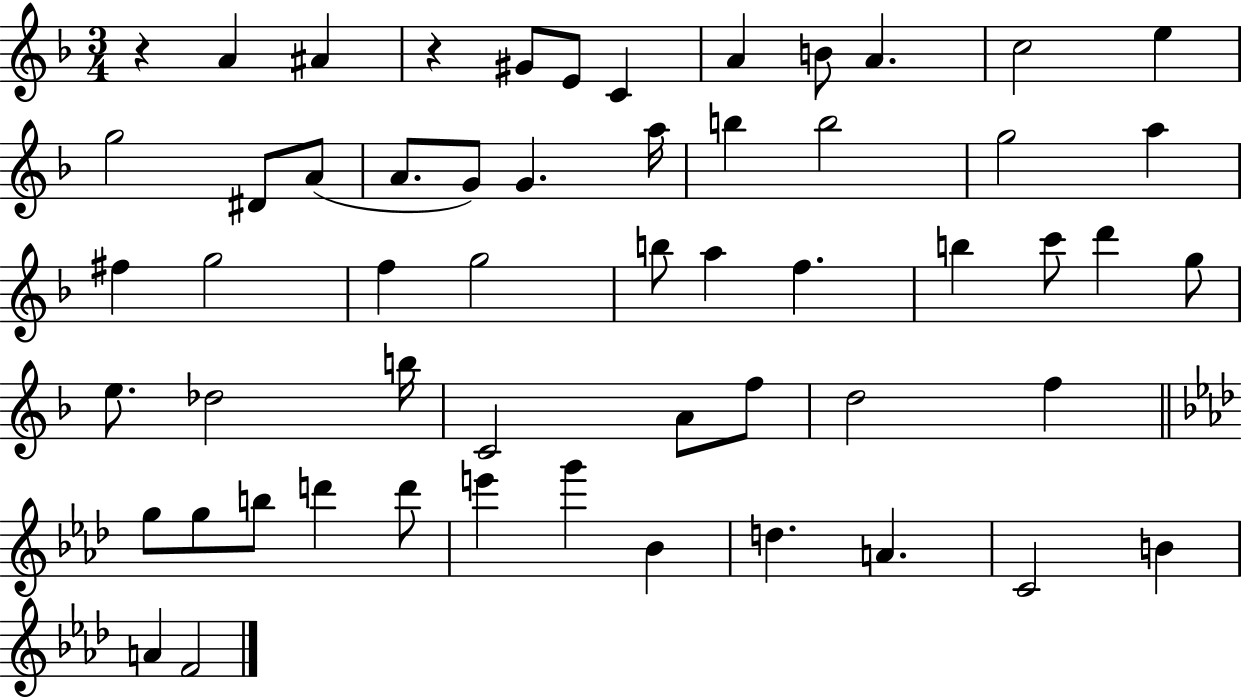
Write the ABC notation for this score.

X:1
T:
M:3/4
L:1/8
K:F
z2 A2 ^A2 | z2 ^G E C2 | A2 =B A3 | c4 e2 |
g4 ^D (A | A3/2 G) G3 a/2 | =b2 =b4 | g4 a2 |
^f2 g4 | f2 g4 | =b a2 f3 | =b2 c' d'2 g |
e3/2 _d4 =b/2 | C4 A f | d4 f2 ||
K:Fm
g g =b =d'2 =d' | =e'2 g'2 B2 | =d3 =A3 | C4 =B2 |
=A2 F4 |]